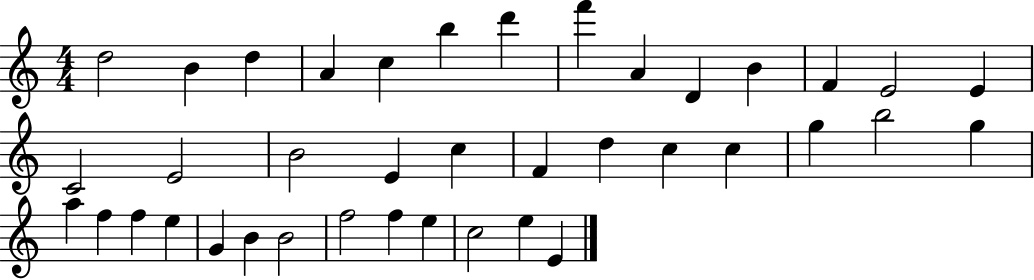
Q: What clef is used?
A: treble